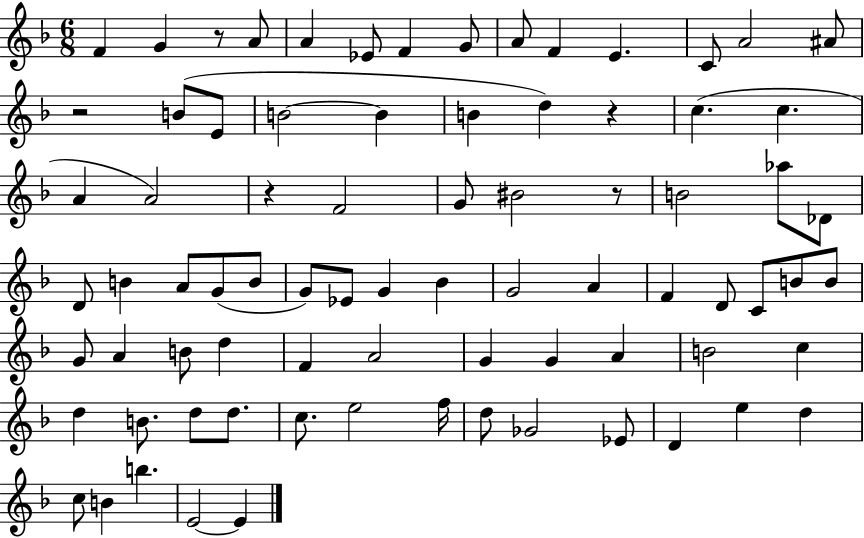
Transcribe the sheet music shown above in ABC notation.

X:1
T:
M:6/8
L:1/8
K:F
F2 G2 z A | A2 _E F2 G | A F2 E3 | C A4 ^A |
z4 (=B E | =B4- =B2 | =B2 d2) z2 | (c3 c3 |
A2 A4) | z2 F4 | G ^B4 z | =B4 _a _D |
D =B2 A (G =B | G) _E G2 B2 | G4 A2 | F2 D C =B =B |
G A2 =B d2 | F2 A4 | G2 G2 A2 | =B4 c2 |
d2 =B3/2 d d3/2 | c3/2 e4 f/2 | d _G4 _E | D2 e2 d2 |
c =B2 =b3 | E4- E2 |]